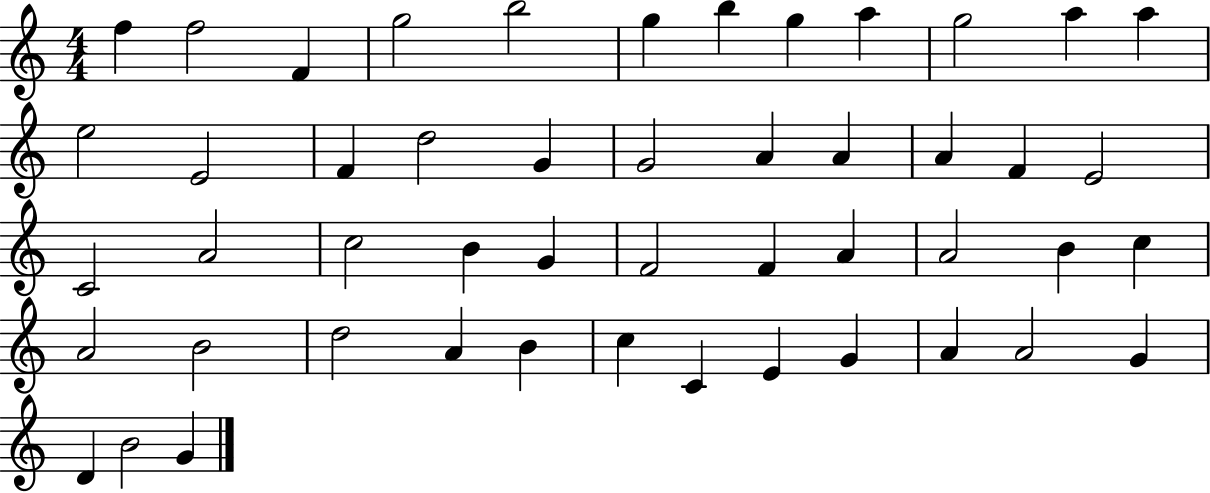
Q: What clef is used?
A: treble